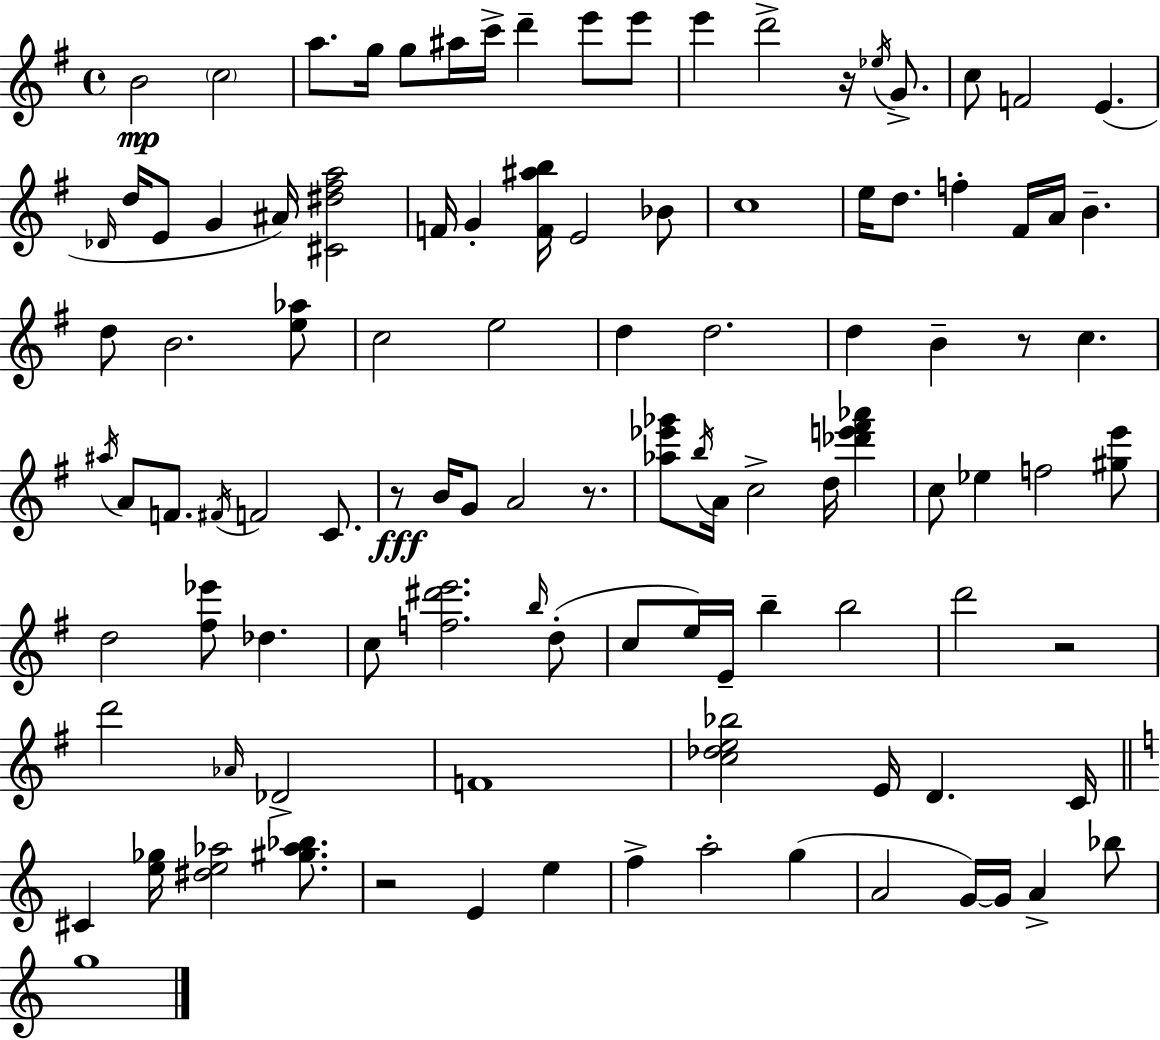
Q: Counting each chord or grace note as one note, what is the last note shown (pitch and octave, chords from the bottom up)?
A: G5